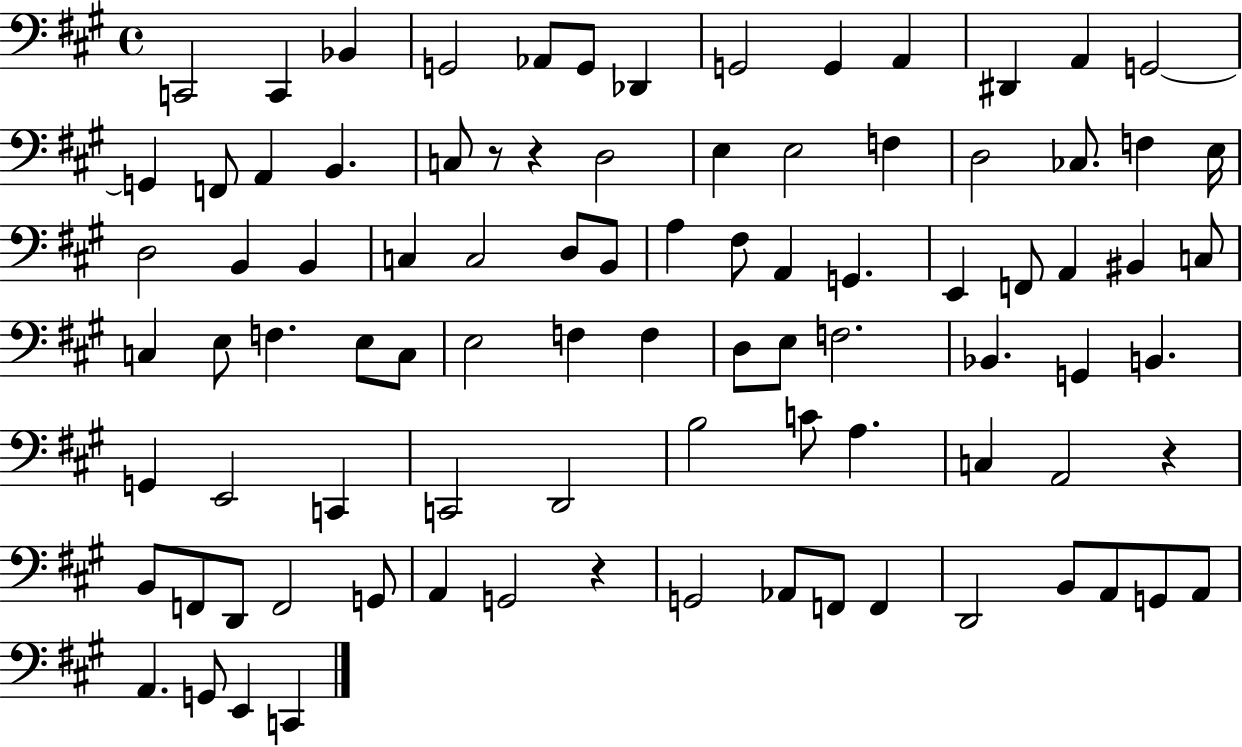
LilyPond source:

{
  \clef bass
  \time 4/4
  \defaultTimeSignature
  \key a \major
  c,2 c,4 bes,4 | g,2 aes,8 g,8 des,4 | g,2 g,4 a,4 | dis,4 a,4 g,2~ | \break g,4 f,8 a,4 b,4. | c8 r8 r4 d2 | e4 e2 f4 | d2 ces8. f4 e16 | \break d2 b,4 b,4 | c4 c2 d8 b,8 | a4 fis8 a,4 g,4. | e,4 f,8 a,4 bis,4 c8 | \break c4 e8 f4. e8 c8 | e2 f4 f4 | d8 e8 f2. | bes,4. g,4 b,4. | \break g,4 e,2 c,4 | c,2 d,2 | b2 c'8 a4. | c4 a,2 r4 | \break b,8 f,8 d,8 f,2 g,8 | a,4 g,2 r4 | g,2 aes,8 f,8 f,4 | d,2 b,8 a,8 g,8 a,8 | \break a,4. g,8 e,4 c,4 | \bar "|."
}